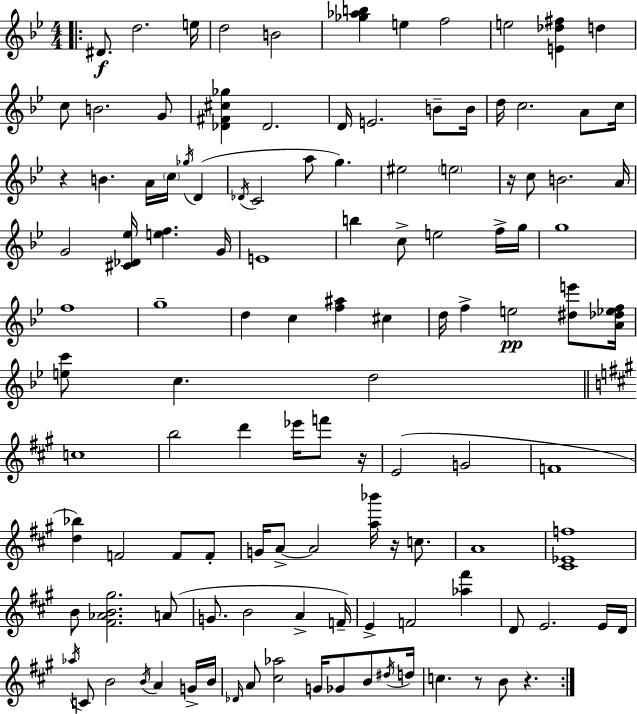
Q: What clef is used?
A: treble